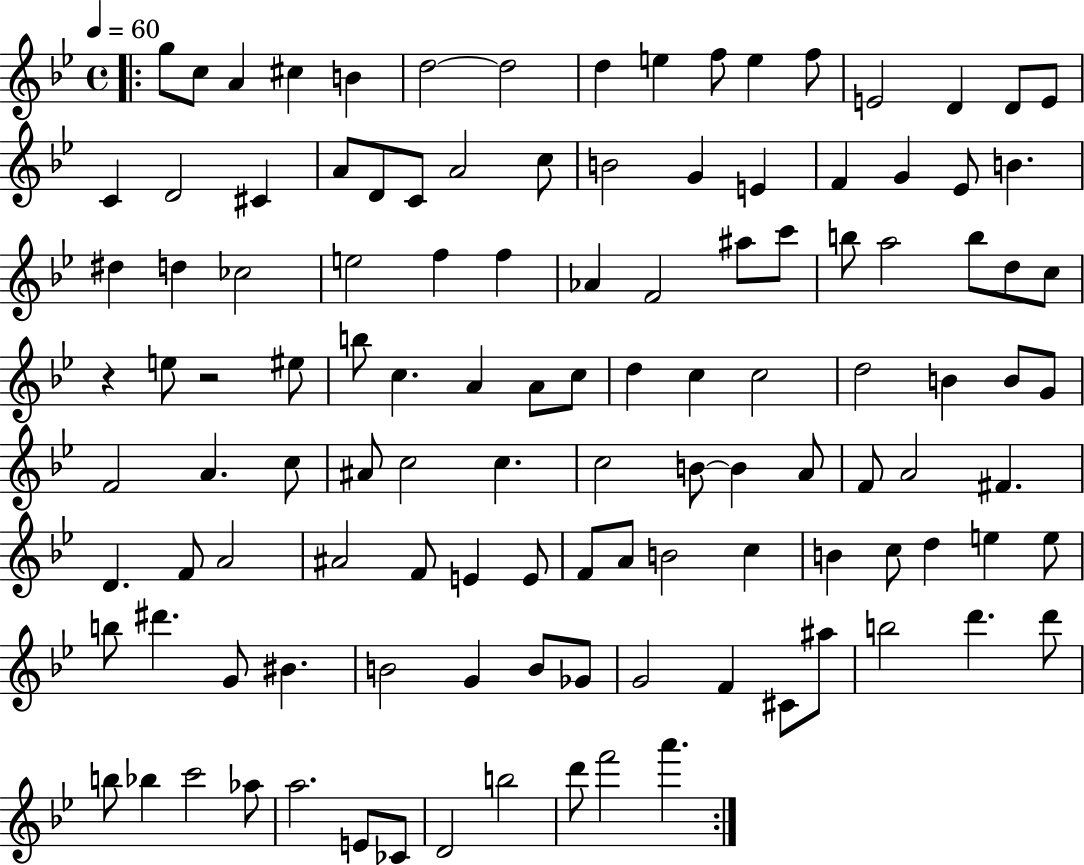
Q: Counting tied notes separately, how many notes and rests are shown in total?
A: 118